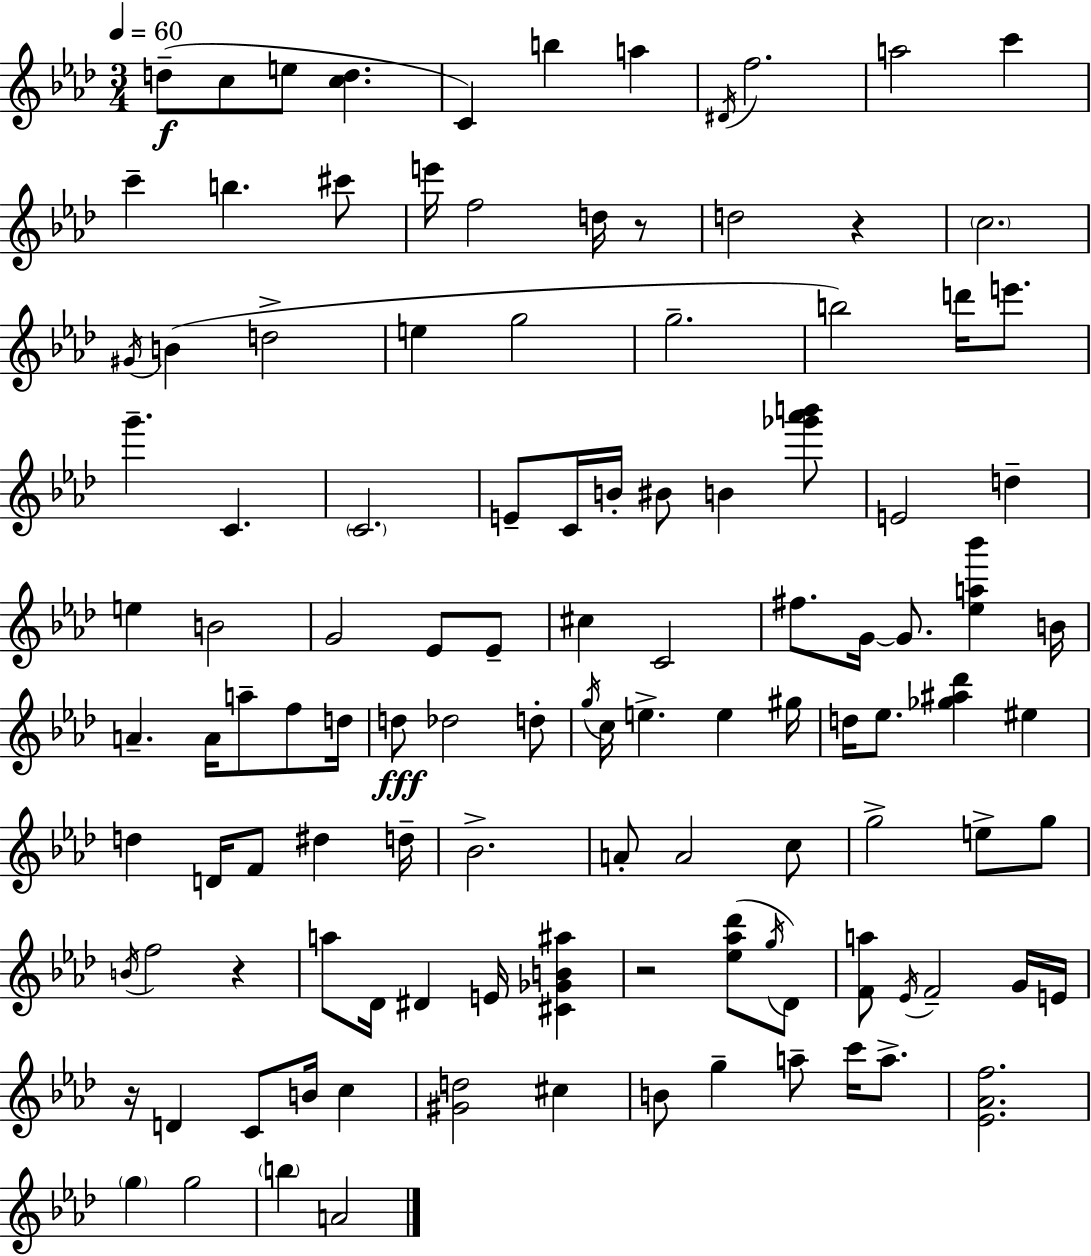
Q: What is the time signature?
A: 3/4